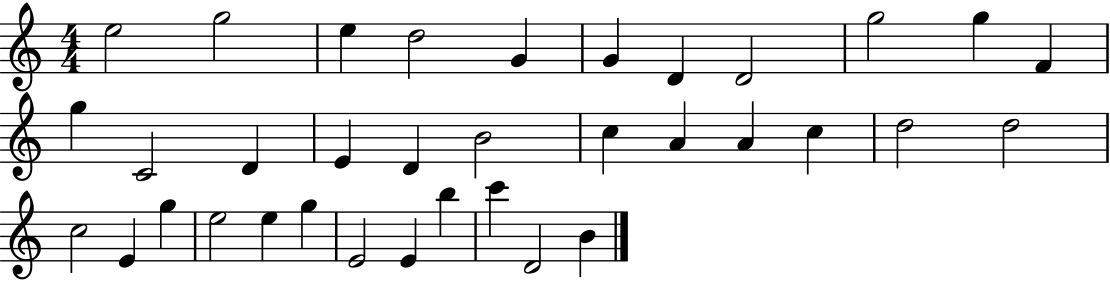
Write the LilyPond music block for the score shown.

{
  \clef treble
  \numericTimeSignature
  \time 4/4
  \key c \major
  e''2 g''2 | e''4 d''2 g'4 | g'4 d'4 d'2 | g''2 g''4 f'4 | \break g''4 c'2 d'4 | e'4 d'4 b'2 | c''4 a'4 a'4 c''4 | d''2 d''2 | \break c''2 e'4 g''4 | e''2 e''4 g''4 | e'2 e'4 b''4 | c'''4 d'2 b'4 | \break \bar "|."
}